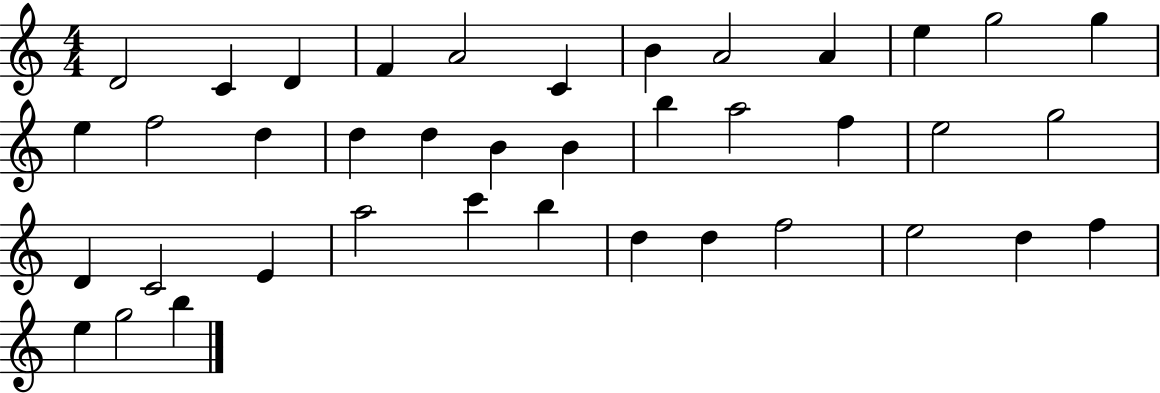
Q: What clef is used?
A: treble